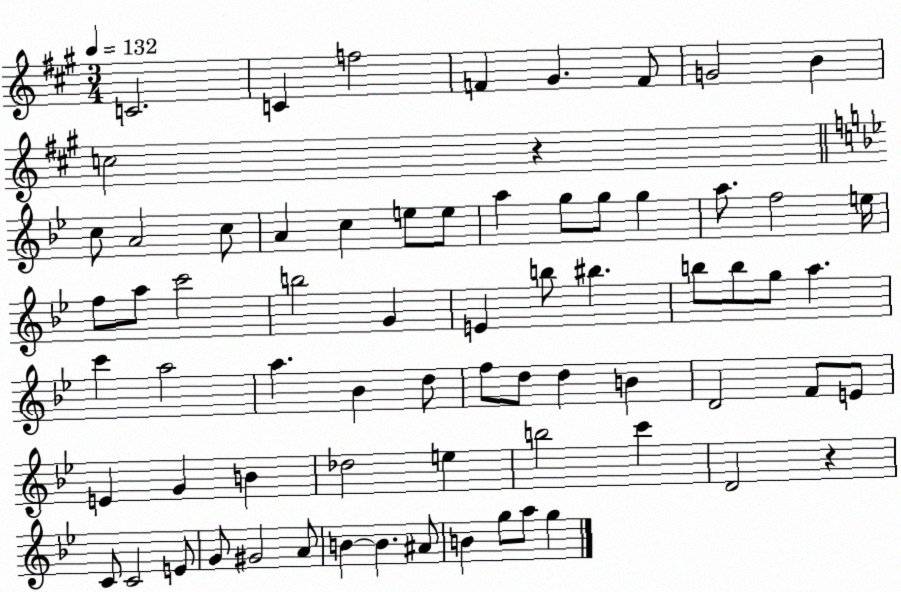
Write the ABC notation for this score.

X:1
T:
M:3/4
L:1/8
Q:1/4=132
K:A
=C6 | =C2 =f4 | =F2 G3 =F | =G4 B2 |
=c4 z2 ||
K:Gm
c A4 c | A2 c2 =e =e | a2 g g g2 | a3/2 f4 =e/2 |
f a c'4 | =b4 G2 | =E2 =b ^b3 | =b =b g a3 |
c'2 a4 | a3 B2 d | f d d2 =B2 | D4 F =E |
=E2 G2 =B2 | _d4 =e2 | =b4 c'2 | D4 z2 |
C C4 =E | G ^G4 A | =B2- =B3 ^A | =B2 g a g2 |]